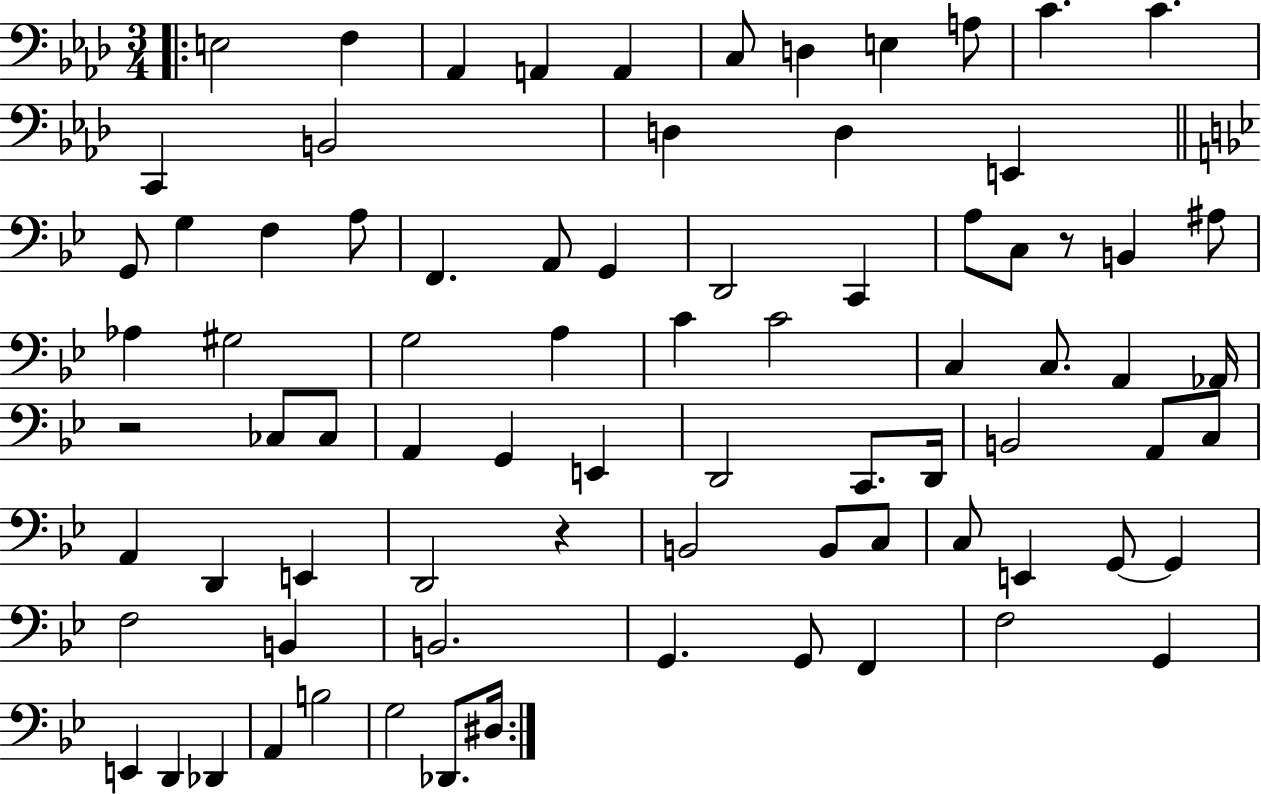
{
  \clef bass
  \numericTimeSignature
  \time 3/4
  \key aes \major
  \repeat volta 2 { \bar ".|:" e2 f4 | aes,4 a,4 a,4 | c8 d4 e4 a8 | c'4. c'4. | \break c,4 b,2 | d4 d4 e,4 | \bar "||" \break \key bes \major g,8 g4 f4 a8 | f,4. a,8 g,4 | d,2 c,4 | a8 c8 r8 b,4 ais8 | \break aes4 gis2 | g2 a4 | c'4 c'2 | c4 c8. a,4 aes,16 | \break r2 ces8 ces8 | a,4 g,4 e,4 | d,2 c,8. d,16 | b,2 a,8 c8 | \break a,4 d,4 e,4 | d,2 r4 | b,2 b,8 c8 | c8 e,4 g,8~ g,4 | \break f2 b,4 | b,2. | g,4. g,8 f,4 | f2 g,4 | \break e,4 d,4 des,4 | a,4 b2 | g2 des,8. dis16 | }
}